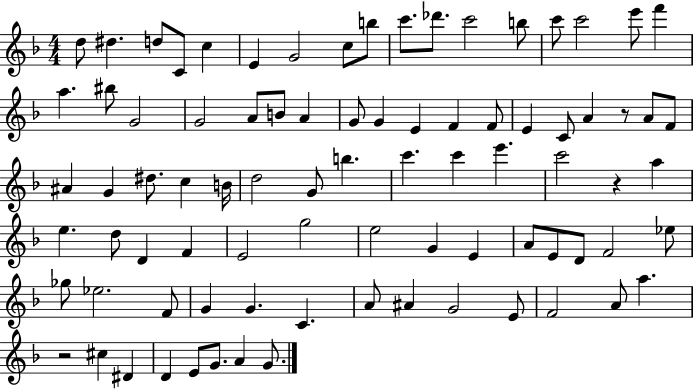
{
  \clef treble
  \numericTimeSignature
  \time 4/4
  \key f \major
  d''8 dis''4. d''8 c'8 c''4 | e'4 g'2 c''8 b''8 | c'''8. des'''8. c'''2 b''8 | c'''8 c'''2 e'''8 f'''4 | \break a''4. bis''8 g'2 | g'2 a'8 b'8 a'4 | g'8 g'4 e'4 f'4 f'8 | e'4 c'8 a'4 r8 a'8 f'8 | \break ais'4 g'4 dis''8. c''4 b'16 | d''2 g'8 b''4. | c'''4. c'''4 e'''4. | c'''2 r4 a''4 | \break e''4. d''8 d'4 f'4 | e'2 g''2 | e''2 g'4 e'4 | a'8 e'8 d'8 f'2 ees''8 | \break ges''8 ees''2. f'8 | g'4 g'4. c'4. | a'8 ais'4 g'2 e'8 | f'2 a'8 a''4. | \break r2 cis''4 dis'4 | d'4 e'8 g'8. a'4 g'8. | \bar "|."
}